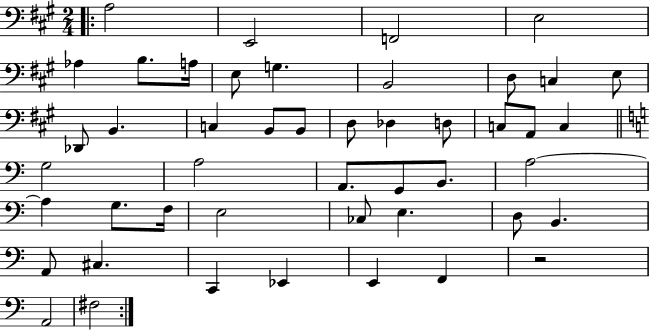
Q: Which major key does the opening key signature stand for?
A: A major